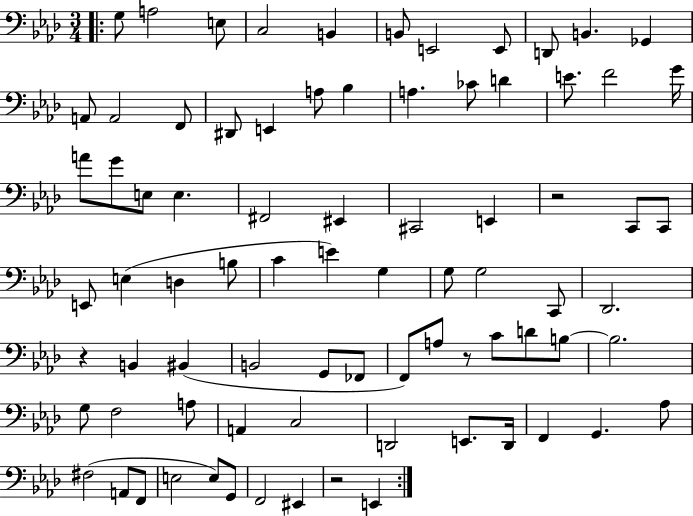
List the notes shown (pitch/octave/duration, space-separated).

G3/e A3/h E3/e C3/h B2/q B2/e E2/h E2/e D2/e B2/q. Gb2/q A2/e A2/h F2/e D#2/e E2/q A3/e Bb3/q A3/q. Cb4/e D4/q E4/e. F4/h G4/s A4/e G4/e E3/e E3/q. F#2/h E#2/q C#2/h E2/q R/h C2/e C2/e E2/e E3/q D3/q B3/e C4/q E4/q G3/q G3/e G3/h C2/e Db2/h. R/q B2/q B#2/q B2/h G2/e Fb2/e F2/e A3/e R/e C4/e D4/e B3/e B3/h. G3/e F3/h A3/e A2/q C3/h D2/h E2/e. D2/s F2/q G2/q. Ab3/e F#3/h A2/e F2/e E3/h E3/e G2/e F2/h E#2/q R/h E2/q